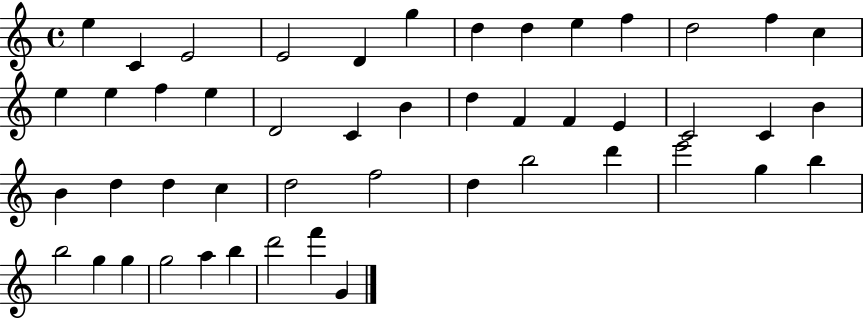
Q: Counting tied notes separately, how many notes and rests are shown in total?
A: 48